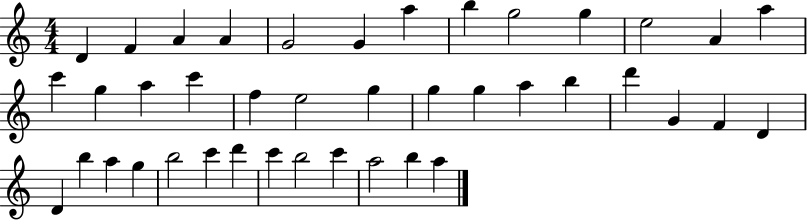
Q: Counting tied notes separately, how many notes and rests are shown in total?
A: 41